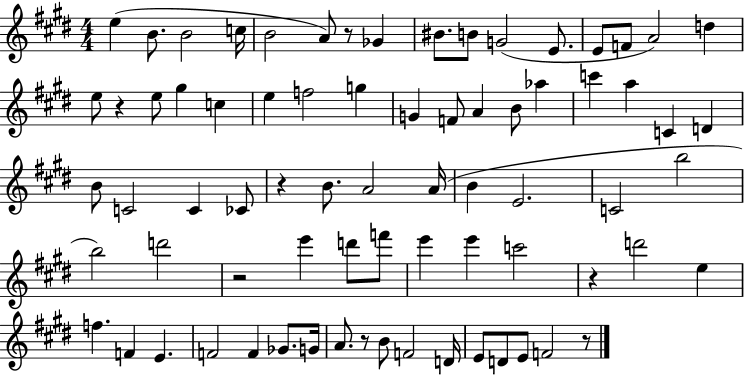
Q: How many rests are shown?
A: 7